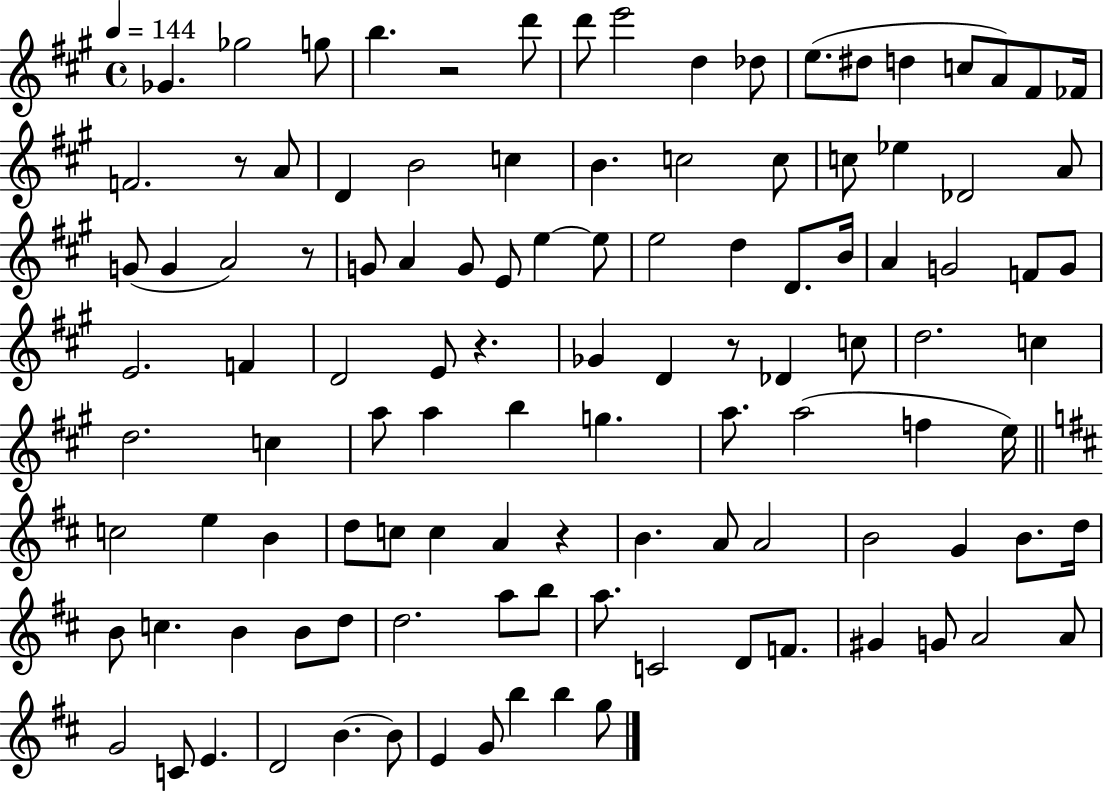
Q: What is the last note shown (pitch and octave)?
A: G5